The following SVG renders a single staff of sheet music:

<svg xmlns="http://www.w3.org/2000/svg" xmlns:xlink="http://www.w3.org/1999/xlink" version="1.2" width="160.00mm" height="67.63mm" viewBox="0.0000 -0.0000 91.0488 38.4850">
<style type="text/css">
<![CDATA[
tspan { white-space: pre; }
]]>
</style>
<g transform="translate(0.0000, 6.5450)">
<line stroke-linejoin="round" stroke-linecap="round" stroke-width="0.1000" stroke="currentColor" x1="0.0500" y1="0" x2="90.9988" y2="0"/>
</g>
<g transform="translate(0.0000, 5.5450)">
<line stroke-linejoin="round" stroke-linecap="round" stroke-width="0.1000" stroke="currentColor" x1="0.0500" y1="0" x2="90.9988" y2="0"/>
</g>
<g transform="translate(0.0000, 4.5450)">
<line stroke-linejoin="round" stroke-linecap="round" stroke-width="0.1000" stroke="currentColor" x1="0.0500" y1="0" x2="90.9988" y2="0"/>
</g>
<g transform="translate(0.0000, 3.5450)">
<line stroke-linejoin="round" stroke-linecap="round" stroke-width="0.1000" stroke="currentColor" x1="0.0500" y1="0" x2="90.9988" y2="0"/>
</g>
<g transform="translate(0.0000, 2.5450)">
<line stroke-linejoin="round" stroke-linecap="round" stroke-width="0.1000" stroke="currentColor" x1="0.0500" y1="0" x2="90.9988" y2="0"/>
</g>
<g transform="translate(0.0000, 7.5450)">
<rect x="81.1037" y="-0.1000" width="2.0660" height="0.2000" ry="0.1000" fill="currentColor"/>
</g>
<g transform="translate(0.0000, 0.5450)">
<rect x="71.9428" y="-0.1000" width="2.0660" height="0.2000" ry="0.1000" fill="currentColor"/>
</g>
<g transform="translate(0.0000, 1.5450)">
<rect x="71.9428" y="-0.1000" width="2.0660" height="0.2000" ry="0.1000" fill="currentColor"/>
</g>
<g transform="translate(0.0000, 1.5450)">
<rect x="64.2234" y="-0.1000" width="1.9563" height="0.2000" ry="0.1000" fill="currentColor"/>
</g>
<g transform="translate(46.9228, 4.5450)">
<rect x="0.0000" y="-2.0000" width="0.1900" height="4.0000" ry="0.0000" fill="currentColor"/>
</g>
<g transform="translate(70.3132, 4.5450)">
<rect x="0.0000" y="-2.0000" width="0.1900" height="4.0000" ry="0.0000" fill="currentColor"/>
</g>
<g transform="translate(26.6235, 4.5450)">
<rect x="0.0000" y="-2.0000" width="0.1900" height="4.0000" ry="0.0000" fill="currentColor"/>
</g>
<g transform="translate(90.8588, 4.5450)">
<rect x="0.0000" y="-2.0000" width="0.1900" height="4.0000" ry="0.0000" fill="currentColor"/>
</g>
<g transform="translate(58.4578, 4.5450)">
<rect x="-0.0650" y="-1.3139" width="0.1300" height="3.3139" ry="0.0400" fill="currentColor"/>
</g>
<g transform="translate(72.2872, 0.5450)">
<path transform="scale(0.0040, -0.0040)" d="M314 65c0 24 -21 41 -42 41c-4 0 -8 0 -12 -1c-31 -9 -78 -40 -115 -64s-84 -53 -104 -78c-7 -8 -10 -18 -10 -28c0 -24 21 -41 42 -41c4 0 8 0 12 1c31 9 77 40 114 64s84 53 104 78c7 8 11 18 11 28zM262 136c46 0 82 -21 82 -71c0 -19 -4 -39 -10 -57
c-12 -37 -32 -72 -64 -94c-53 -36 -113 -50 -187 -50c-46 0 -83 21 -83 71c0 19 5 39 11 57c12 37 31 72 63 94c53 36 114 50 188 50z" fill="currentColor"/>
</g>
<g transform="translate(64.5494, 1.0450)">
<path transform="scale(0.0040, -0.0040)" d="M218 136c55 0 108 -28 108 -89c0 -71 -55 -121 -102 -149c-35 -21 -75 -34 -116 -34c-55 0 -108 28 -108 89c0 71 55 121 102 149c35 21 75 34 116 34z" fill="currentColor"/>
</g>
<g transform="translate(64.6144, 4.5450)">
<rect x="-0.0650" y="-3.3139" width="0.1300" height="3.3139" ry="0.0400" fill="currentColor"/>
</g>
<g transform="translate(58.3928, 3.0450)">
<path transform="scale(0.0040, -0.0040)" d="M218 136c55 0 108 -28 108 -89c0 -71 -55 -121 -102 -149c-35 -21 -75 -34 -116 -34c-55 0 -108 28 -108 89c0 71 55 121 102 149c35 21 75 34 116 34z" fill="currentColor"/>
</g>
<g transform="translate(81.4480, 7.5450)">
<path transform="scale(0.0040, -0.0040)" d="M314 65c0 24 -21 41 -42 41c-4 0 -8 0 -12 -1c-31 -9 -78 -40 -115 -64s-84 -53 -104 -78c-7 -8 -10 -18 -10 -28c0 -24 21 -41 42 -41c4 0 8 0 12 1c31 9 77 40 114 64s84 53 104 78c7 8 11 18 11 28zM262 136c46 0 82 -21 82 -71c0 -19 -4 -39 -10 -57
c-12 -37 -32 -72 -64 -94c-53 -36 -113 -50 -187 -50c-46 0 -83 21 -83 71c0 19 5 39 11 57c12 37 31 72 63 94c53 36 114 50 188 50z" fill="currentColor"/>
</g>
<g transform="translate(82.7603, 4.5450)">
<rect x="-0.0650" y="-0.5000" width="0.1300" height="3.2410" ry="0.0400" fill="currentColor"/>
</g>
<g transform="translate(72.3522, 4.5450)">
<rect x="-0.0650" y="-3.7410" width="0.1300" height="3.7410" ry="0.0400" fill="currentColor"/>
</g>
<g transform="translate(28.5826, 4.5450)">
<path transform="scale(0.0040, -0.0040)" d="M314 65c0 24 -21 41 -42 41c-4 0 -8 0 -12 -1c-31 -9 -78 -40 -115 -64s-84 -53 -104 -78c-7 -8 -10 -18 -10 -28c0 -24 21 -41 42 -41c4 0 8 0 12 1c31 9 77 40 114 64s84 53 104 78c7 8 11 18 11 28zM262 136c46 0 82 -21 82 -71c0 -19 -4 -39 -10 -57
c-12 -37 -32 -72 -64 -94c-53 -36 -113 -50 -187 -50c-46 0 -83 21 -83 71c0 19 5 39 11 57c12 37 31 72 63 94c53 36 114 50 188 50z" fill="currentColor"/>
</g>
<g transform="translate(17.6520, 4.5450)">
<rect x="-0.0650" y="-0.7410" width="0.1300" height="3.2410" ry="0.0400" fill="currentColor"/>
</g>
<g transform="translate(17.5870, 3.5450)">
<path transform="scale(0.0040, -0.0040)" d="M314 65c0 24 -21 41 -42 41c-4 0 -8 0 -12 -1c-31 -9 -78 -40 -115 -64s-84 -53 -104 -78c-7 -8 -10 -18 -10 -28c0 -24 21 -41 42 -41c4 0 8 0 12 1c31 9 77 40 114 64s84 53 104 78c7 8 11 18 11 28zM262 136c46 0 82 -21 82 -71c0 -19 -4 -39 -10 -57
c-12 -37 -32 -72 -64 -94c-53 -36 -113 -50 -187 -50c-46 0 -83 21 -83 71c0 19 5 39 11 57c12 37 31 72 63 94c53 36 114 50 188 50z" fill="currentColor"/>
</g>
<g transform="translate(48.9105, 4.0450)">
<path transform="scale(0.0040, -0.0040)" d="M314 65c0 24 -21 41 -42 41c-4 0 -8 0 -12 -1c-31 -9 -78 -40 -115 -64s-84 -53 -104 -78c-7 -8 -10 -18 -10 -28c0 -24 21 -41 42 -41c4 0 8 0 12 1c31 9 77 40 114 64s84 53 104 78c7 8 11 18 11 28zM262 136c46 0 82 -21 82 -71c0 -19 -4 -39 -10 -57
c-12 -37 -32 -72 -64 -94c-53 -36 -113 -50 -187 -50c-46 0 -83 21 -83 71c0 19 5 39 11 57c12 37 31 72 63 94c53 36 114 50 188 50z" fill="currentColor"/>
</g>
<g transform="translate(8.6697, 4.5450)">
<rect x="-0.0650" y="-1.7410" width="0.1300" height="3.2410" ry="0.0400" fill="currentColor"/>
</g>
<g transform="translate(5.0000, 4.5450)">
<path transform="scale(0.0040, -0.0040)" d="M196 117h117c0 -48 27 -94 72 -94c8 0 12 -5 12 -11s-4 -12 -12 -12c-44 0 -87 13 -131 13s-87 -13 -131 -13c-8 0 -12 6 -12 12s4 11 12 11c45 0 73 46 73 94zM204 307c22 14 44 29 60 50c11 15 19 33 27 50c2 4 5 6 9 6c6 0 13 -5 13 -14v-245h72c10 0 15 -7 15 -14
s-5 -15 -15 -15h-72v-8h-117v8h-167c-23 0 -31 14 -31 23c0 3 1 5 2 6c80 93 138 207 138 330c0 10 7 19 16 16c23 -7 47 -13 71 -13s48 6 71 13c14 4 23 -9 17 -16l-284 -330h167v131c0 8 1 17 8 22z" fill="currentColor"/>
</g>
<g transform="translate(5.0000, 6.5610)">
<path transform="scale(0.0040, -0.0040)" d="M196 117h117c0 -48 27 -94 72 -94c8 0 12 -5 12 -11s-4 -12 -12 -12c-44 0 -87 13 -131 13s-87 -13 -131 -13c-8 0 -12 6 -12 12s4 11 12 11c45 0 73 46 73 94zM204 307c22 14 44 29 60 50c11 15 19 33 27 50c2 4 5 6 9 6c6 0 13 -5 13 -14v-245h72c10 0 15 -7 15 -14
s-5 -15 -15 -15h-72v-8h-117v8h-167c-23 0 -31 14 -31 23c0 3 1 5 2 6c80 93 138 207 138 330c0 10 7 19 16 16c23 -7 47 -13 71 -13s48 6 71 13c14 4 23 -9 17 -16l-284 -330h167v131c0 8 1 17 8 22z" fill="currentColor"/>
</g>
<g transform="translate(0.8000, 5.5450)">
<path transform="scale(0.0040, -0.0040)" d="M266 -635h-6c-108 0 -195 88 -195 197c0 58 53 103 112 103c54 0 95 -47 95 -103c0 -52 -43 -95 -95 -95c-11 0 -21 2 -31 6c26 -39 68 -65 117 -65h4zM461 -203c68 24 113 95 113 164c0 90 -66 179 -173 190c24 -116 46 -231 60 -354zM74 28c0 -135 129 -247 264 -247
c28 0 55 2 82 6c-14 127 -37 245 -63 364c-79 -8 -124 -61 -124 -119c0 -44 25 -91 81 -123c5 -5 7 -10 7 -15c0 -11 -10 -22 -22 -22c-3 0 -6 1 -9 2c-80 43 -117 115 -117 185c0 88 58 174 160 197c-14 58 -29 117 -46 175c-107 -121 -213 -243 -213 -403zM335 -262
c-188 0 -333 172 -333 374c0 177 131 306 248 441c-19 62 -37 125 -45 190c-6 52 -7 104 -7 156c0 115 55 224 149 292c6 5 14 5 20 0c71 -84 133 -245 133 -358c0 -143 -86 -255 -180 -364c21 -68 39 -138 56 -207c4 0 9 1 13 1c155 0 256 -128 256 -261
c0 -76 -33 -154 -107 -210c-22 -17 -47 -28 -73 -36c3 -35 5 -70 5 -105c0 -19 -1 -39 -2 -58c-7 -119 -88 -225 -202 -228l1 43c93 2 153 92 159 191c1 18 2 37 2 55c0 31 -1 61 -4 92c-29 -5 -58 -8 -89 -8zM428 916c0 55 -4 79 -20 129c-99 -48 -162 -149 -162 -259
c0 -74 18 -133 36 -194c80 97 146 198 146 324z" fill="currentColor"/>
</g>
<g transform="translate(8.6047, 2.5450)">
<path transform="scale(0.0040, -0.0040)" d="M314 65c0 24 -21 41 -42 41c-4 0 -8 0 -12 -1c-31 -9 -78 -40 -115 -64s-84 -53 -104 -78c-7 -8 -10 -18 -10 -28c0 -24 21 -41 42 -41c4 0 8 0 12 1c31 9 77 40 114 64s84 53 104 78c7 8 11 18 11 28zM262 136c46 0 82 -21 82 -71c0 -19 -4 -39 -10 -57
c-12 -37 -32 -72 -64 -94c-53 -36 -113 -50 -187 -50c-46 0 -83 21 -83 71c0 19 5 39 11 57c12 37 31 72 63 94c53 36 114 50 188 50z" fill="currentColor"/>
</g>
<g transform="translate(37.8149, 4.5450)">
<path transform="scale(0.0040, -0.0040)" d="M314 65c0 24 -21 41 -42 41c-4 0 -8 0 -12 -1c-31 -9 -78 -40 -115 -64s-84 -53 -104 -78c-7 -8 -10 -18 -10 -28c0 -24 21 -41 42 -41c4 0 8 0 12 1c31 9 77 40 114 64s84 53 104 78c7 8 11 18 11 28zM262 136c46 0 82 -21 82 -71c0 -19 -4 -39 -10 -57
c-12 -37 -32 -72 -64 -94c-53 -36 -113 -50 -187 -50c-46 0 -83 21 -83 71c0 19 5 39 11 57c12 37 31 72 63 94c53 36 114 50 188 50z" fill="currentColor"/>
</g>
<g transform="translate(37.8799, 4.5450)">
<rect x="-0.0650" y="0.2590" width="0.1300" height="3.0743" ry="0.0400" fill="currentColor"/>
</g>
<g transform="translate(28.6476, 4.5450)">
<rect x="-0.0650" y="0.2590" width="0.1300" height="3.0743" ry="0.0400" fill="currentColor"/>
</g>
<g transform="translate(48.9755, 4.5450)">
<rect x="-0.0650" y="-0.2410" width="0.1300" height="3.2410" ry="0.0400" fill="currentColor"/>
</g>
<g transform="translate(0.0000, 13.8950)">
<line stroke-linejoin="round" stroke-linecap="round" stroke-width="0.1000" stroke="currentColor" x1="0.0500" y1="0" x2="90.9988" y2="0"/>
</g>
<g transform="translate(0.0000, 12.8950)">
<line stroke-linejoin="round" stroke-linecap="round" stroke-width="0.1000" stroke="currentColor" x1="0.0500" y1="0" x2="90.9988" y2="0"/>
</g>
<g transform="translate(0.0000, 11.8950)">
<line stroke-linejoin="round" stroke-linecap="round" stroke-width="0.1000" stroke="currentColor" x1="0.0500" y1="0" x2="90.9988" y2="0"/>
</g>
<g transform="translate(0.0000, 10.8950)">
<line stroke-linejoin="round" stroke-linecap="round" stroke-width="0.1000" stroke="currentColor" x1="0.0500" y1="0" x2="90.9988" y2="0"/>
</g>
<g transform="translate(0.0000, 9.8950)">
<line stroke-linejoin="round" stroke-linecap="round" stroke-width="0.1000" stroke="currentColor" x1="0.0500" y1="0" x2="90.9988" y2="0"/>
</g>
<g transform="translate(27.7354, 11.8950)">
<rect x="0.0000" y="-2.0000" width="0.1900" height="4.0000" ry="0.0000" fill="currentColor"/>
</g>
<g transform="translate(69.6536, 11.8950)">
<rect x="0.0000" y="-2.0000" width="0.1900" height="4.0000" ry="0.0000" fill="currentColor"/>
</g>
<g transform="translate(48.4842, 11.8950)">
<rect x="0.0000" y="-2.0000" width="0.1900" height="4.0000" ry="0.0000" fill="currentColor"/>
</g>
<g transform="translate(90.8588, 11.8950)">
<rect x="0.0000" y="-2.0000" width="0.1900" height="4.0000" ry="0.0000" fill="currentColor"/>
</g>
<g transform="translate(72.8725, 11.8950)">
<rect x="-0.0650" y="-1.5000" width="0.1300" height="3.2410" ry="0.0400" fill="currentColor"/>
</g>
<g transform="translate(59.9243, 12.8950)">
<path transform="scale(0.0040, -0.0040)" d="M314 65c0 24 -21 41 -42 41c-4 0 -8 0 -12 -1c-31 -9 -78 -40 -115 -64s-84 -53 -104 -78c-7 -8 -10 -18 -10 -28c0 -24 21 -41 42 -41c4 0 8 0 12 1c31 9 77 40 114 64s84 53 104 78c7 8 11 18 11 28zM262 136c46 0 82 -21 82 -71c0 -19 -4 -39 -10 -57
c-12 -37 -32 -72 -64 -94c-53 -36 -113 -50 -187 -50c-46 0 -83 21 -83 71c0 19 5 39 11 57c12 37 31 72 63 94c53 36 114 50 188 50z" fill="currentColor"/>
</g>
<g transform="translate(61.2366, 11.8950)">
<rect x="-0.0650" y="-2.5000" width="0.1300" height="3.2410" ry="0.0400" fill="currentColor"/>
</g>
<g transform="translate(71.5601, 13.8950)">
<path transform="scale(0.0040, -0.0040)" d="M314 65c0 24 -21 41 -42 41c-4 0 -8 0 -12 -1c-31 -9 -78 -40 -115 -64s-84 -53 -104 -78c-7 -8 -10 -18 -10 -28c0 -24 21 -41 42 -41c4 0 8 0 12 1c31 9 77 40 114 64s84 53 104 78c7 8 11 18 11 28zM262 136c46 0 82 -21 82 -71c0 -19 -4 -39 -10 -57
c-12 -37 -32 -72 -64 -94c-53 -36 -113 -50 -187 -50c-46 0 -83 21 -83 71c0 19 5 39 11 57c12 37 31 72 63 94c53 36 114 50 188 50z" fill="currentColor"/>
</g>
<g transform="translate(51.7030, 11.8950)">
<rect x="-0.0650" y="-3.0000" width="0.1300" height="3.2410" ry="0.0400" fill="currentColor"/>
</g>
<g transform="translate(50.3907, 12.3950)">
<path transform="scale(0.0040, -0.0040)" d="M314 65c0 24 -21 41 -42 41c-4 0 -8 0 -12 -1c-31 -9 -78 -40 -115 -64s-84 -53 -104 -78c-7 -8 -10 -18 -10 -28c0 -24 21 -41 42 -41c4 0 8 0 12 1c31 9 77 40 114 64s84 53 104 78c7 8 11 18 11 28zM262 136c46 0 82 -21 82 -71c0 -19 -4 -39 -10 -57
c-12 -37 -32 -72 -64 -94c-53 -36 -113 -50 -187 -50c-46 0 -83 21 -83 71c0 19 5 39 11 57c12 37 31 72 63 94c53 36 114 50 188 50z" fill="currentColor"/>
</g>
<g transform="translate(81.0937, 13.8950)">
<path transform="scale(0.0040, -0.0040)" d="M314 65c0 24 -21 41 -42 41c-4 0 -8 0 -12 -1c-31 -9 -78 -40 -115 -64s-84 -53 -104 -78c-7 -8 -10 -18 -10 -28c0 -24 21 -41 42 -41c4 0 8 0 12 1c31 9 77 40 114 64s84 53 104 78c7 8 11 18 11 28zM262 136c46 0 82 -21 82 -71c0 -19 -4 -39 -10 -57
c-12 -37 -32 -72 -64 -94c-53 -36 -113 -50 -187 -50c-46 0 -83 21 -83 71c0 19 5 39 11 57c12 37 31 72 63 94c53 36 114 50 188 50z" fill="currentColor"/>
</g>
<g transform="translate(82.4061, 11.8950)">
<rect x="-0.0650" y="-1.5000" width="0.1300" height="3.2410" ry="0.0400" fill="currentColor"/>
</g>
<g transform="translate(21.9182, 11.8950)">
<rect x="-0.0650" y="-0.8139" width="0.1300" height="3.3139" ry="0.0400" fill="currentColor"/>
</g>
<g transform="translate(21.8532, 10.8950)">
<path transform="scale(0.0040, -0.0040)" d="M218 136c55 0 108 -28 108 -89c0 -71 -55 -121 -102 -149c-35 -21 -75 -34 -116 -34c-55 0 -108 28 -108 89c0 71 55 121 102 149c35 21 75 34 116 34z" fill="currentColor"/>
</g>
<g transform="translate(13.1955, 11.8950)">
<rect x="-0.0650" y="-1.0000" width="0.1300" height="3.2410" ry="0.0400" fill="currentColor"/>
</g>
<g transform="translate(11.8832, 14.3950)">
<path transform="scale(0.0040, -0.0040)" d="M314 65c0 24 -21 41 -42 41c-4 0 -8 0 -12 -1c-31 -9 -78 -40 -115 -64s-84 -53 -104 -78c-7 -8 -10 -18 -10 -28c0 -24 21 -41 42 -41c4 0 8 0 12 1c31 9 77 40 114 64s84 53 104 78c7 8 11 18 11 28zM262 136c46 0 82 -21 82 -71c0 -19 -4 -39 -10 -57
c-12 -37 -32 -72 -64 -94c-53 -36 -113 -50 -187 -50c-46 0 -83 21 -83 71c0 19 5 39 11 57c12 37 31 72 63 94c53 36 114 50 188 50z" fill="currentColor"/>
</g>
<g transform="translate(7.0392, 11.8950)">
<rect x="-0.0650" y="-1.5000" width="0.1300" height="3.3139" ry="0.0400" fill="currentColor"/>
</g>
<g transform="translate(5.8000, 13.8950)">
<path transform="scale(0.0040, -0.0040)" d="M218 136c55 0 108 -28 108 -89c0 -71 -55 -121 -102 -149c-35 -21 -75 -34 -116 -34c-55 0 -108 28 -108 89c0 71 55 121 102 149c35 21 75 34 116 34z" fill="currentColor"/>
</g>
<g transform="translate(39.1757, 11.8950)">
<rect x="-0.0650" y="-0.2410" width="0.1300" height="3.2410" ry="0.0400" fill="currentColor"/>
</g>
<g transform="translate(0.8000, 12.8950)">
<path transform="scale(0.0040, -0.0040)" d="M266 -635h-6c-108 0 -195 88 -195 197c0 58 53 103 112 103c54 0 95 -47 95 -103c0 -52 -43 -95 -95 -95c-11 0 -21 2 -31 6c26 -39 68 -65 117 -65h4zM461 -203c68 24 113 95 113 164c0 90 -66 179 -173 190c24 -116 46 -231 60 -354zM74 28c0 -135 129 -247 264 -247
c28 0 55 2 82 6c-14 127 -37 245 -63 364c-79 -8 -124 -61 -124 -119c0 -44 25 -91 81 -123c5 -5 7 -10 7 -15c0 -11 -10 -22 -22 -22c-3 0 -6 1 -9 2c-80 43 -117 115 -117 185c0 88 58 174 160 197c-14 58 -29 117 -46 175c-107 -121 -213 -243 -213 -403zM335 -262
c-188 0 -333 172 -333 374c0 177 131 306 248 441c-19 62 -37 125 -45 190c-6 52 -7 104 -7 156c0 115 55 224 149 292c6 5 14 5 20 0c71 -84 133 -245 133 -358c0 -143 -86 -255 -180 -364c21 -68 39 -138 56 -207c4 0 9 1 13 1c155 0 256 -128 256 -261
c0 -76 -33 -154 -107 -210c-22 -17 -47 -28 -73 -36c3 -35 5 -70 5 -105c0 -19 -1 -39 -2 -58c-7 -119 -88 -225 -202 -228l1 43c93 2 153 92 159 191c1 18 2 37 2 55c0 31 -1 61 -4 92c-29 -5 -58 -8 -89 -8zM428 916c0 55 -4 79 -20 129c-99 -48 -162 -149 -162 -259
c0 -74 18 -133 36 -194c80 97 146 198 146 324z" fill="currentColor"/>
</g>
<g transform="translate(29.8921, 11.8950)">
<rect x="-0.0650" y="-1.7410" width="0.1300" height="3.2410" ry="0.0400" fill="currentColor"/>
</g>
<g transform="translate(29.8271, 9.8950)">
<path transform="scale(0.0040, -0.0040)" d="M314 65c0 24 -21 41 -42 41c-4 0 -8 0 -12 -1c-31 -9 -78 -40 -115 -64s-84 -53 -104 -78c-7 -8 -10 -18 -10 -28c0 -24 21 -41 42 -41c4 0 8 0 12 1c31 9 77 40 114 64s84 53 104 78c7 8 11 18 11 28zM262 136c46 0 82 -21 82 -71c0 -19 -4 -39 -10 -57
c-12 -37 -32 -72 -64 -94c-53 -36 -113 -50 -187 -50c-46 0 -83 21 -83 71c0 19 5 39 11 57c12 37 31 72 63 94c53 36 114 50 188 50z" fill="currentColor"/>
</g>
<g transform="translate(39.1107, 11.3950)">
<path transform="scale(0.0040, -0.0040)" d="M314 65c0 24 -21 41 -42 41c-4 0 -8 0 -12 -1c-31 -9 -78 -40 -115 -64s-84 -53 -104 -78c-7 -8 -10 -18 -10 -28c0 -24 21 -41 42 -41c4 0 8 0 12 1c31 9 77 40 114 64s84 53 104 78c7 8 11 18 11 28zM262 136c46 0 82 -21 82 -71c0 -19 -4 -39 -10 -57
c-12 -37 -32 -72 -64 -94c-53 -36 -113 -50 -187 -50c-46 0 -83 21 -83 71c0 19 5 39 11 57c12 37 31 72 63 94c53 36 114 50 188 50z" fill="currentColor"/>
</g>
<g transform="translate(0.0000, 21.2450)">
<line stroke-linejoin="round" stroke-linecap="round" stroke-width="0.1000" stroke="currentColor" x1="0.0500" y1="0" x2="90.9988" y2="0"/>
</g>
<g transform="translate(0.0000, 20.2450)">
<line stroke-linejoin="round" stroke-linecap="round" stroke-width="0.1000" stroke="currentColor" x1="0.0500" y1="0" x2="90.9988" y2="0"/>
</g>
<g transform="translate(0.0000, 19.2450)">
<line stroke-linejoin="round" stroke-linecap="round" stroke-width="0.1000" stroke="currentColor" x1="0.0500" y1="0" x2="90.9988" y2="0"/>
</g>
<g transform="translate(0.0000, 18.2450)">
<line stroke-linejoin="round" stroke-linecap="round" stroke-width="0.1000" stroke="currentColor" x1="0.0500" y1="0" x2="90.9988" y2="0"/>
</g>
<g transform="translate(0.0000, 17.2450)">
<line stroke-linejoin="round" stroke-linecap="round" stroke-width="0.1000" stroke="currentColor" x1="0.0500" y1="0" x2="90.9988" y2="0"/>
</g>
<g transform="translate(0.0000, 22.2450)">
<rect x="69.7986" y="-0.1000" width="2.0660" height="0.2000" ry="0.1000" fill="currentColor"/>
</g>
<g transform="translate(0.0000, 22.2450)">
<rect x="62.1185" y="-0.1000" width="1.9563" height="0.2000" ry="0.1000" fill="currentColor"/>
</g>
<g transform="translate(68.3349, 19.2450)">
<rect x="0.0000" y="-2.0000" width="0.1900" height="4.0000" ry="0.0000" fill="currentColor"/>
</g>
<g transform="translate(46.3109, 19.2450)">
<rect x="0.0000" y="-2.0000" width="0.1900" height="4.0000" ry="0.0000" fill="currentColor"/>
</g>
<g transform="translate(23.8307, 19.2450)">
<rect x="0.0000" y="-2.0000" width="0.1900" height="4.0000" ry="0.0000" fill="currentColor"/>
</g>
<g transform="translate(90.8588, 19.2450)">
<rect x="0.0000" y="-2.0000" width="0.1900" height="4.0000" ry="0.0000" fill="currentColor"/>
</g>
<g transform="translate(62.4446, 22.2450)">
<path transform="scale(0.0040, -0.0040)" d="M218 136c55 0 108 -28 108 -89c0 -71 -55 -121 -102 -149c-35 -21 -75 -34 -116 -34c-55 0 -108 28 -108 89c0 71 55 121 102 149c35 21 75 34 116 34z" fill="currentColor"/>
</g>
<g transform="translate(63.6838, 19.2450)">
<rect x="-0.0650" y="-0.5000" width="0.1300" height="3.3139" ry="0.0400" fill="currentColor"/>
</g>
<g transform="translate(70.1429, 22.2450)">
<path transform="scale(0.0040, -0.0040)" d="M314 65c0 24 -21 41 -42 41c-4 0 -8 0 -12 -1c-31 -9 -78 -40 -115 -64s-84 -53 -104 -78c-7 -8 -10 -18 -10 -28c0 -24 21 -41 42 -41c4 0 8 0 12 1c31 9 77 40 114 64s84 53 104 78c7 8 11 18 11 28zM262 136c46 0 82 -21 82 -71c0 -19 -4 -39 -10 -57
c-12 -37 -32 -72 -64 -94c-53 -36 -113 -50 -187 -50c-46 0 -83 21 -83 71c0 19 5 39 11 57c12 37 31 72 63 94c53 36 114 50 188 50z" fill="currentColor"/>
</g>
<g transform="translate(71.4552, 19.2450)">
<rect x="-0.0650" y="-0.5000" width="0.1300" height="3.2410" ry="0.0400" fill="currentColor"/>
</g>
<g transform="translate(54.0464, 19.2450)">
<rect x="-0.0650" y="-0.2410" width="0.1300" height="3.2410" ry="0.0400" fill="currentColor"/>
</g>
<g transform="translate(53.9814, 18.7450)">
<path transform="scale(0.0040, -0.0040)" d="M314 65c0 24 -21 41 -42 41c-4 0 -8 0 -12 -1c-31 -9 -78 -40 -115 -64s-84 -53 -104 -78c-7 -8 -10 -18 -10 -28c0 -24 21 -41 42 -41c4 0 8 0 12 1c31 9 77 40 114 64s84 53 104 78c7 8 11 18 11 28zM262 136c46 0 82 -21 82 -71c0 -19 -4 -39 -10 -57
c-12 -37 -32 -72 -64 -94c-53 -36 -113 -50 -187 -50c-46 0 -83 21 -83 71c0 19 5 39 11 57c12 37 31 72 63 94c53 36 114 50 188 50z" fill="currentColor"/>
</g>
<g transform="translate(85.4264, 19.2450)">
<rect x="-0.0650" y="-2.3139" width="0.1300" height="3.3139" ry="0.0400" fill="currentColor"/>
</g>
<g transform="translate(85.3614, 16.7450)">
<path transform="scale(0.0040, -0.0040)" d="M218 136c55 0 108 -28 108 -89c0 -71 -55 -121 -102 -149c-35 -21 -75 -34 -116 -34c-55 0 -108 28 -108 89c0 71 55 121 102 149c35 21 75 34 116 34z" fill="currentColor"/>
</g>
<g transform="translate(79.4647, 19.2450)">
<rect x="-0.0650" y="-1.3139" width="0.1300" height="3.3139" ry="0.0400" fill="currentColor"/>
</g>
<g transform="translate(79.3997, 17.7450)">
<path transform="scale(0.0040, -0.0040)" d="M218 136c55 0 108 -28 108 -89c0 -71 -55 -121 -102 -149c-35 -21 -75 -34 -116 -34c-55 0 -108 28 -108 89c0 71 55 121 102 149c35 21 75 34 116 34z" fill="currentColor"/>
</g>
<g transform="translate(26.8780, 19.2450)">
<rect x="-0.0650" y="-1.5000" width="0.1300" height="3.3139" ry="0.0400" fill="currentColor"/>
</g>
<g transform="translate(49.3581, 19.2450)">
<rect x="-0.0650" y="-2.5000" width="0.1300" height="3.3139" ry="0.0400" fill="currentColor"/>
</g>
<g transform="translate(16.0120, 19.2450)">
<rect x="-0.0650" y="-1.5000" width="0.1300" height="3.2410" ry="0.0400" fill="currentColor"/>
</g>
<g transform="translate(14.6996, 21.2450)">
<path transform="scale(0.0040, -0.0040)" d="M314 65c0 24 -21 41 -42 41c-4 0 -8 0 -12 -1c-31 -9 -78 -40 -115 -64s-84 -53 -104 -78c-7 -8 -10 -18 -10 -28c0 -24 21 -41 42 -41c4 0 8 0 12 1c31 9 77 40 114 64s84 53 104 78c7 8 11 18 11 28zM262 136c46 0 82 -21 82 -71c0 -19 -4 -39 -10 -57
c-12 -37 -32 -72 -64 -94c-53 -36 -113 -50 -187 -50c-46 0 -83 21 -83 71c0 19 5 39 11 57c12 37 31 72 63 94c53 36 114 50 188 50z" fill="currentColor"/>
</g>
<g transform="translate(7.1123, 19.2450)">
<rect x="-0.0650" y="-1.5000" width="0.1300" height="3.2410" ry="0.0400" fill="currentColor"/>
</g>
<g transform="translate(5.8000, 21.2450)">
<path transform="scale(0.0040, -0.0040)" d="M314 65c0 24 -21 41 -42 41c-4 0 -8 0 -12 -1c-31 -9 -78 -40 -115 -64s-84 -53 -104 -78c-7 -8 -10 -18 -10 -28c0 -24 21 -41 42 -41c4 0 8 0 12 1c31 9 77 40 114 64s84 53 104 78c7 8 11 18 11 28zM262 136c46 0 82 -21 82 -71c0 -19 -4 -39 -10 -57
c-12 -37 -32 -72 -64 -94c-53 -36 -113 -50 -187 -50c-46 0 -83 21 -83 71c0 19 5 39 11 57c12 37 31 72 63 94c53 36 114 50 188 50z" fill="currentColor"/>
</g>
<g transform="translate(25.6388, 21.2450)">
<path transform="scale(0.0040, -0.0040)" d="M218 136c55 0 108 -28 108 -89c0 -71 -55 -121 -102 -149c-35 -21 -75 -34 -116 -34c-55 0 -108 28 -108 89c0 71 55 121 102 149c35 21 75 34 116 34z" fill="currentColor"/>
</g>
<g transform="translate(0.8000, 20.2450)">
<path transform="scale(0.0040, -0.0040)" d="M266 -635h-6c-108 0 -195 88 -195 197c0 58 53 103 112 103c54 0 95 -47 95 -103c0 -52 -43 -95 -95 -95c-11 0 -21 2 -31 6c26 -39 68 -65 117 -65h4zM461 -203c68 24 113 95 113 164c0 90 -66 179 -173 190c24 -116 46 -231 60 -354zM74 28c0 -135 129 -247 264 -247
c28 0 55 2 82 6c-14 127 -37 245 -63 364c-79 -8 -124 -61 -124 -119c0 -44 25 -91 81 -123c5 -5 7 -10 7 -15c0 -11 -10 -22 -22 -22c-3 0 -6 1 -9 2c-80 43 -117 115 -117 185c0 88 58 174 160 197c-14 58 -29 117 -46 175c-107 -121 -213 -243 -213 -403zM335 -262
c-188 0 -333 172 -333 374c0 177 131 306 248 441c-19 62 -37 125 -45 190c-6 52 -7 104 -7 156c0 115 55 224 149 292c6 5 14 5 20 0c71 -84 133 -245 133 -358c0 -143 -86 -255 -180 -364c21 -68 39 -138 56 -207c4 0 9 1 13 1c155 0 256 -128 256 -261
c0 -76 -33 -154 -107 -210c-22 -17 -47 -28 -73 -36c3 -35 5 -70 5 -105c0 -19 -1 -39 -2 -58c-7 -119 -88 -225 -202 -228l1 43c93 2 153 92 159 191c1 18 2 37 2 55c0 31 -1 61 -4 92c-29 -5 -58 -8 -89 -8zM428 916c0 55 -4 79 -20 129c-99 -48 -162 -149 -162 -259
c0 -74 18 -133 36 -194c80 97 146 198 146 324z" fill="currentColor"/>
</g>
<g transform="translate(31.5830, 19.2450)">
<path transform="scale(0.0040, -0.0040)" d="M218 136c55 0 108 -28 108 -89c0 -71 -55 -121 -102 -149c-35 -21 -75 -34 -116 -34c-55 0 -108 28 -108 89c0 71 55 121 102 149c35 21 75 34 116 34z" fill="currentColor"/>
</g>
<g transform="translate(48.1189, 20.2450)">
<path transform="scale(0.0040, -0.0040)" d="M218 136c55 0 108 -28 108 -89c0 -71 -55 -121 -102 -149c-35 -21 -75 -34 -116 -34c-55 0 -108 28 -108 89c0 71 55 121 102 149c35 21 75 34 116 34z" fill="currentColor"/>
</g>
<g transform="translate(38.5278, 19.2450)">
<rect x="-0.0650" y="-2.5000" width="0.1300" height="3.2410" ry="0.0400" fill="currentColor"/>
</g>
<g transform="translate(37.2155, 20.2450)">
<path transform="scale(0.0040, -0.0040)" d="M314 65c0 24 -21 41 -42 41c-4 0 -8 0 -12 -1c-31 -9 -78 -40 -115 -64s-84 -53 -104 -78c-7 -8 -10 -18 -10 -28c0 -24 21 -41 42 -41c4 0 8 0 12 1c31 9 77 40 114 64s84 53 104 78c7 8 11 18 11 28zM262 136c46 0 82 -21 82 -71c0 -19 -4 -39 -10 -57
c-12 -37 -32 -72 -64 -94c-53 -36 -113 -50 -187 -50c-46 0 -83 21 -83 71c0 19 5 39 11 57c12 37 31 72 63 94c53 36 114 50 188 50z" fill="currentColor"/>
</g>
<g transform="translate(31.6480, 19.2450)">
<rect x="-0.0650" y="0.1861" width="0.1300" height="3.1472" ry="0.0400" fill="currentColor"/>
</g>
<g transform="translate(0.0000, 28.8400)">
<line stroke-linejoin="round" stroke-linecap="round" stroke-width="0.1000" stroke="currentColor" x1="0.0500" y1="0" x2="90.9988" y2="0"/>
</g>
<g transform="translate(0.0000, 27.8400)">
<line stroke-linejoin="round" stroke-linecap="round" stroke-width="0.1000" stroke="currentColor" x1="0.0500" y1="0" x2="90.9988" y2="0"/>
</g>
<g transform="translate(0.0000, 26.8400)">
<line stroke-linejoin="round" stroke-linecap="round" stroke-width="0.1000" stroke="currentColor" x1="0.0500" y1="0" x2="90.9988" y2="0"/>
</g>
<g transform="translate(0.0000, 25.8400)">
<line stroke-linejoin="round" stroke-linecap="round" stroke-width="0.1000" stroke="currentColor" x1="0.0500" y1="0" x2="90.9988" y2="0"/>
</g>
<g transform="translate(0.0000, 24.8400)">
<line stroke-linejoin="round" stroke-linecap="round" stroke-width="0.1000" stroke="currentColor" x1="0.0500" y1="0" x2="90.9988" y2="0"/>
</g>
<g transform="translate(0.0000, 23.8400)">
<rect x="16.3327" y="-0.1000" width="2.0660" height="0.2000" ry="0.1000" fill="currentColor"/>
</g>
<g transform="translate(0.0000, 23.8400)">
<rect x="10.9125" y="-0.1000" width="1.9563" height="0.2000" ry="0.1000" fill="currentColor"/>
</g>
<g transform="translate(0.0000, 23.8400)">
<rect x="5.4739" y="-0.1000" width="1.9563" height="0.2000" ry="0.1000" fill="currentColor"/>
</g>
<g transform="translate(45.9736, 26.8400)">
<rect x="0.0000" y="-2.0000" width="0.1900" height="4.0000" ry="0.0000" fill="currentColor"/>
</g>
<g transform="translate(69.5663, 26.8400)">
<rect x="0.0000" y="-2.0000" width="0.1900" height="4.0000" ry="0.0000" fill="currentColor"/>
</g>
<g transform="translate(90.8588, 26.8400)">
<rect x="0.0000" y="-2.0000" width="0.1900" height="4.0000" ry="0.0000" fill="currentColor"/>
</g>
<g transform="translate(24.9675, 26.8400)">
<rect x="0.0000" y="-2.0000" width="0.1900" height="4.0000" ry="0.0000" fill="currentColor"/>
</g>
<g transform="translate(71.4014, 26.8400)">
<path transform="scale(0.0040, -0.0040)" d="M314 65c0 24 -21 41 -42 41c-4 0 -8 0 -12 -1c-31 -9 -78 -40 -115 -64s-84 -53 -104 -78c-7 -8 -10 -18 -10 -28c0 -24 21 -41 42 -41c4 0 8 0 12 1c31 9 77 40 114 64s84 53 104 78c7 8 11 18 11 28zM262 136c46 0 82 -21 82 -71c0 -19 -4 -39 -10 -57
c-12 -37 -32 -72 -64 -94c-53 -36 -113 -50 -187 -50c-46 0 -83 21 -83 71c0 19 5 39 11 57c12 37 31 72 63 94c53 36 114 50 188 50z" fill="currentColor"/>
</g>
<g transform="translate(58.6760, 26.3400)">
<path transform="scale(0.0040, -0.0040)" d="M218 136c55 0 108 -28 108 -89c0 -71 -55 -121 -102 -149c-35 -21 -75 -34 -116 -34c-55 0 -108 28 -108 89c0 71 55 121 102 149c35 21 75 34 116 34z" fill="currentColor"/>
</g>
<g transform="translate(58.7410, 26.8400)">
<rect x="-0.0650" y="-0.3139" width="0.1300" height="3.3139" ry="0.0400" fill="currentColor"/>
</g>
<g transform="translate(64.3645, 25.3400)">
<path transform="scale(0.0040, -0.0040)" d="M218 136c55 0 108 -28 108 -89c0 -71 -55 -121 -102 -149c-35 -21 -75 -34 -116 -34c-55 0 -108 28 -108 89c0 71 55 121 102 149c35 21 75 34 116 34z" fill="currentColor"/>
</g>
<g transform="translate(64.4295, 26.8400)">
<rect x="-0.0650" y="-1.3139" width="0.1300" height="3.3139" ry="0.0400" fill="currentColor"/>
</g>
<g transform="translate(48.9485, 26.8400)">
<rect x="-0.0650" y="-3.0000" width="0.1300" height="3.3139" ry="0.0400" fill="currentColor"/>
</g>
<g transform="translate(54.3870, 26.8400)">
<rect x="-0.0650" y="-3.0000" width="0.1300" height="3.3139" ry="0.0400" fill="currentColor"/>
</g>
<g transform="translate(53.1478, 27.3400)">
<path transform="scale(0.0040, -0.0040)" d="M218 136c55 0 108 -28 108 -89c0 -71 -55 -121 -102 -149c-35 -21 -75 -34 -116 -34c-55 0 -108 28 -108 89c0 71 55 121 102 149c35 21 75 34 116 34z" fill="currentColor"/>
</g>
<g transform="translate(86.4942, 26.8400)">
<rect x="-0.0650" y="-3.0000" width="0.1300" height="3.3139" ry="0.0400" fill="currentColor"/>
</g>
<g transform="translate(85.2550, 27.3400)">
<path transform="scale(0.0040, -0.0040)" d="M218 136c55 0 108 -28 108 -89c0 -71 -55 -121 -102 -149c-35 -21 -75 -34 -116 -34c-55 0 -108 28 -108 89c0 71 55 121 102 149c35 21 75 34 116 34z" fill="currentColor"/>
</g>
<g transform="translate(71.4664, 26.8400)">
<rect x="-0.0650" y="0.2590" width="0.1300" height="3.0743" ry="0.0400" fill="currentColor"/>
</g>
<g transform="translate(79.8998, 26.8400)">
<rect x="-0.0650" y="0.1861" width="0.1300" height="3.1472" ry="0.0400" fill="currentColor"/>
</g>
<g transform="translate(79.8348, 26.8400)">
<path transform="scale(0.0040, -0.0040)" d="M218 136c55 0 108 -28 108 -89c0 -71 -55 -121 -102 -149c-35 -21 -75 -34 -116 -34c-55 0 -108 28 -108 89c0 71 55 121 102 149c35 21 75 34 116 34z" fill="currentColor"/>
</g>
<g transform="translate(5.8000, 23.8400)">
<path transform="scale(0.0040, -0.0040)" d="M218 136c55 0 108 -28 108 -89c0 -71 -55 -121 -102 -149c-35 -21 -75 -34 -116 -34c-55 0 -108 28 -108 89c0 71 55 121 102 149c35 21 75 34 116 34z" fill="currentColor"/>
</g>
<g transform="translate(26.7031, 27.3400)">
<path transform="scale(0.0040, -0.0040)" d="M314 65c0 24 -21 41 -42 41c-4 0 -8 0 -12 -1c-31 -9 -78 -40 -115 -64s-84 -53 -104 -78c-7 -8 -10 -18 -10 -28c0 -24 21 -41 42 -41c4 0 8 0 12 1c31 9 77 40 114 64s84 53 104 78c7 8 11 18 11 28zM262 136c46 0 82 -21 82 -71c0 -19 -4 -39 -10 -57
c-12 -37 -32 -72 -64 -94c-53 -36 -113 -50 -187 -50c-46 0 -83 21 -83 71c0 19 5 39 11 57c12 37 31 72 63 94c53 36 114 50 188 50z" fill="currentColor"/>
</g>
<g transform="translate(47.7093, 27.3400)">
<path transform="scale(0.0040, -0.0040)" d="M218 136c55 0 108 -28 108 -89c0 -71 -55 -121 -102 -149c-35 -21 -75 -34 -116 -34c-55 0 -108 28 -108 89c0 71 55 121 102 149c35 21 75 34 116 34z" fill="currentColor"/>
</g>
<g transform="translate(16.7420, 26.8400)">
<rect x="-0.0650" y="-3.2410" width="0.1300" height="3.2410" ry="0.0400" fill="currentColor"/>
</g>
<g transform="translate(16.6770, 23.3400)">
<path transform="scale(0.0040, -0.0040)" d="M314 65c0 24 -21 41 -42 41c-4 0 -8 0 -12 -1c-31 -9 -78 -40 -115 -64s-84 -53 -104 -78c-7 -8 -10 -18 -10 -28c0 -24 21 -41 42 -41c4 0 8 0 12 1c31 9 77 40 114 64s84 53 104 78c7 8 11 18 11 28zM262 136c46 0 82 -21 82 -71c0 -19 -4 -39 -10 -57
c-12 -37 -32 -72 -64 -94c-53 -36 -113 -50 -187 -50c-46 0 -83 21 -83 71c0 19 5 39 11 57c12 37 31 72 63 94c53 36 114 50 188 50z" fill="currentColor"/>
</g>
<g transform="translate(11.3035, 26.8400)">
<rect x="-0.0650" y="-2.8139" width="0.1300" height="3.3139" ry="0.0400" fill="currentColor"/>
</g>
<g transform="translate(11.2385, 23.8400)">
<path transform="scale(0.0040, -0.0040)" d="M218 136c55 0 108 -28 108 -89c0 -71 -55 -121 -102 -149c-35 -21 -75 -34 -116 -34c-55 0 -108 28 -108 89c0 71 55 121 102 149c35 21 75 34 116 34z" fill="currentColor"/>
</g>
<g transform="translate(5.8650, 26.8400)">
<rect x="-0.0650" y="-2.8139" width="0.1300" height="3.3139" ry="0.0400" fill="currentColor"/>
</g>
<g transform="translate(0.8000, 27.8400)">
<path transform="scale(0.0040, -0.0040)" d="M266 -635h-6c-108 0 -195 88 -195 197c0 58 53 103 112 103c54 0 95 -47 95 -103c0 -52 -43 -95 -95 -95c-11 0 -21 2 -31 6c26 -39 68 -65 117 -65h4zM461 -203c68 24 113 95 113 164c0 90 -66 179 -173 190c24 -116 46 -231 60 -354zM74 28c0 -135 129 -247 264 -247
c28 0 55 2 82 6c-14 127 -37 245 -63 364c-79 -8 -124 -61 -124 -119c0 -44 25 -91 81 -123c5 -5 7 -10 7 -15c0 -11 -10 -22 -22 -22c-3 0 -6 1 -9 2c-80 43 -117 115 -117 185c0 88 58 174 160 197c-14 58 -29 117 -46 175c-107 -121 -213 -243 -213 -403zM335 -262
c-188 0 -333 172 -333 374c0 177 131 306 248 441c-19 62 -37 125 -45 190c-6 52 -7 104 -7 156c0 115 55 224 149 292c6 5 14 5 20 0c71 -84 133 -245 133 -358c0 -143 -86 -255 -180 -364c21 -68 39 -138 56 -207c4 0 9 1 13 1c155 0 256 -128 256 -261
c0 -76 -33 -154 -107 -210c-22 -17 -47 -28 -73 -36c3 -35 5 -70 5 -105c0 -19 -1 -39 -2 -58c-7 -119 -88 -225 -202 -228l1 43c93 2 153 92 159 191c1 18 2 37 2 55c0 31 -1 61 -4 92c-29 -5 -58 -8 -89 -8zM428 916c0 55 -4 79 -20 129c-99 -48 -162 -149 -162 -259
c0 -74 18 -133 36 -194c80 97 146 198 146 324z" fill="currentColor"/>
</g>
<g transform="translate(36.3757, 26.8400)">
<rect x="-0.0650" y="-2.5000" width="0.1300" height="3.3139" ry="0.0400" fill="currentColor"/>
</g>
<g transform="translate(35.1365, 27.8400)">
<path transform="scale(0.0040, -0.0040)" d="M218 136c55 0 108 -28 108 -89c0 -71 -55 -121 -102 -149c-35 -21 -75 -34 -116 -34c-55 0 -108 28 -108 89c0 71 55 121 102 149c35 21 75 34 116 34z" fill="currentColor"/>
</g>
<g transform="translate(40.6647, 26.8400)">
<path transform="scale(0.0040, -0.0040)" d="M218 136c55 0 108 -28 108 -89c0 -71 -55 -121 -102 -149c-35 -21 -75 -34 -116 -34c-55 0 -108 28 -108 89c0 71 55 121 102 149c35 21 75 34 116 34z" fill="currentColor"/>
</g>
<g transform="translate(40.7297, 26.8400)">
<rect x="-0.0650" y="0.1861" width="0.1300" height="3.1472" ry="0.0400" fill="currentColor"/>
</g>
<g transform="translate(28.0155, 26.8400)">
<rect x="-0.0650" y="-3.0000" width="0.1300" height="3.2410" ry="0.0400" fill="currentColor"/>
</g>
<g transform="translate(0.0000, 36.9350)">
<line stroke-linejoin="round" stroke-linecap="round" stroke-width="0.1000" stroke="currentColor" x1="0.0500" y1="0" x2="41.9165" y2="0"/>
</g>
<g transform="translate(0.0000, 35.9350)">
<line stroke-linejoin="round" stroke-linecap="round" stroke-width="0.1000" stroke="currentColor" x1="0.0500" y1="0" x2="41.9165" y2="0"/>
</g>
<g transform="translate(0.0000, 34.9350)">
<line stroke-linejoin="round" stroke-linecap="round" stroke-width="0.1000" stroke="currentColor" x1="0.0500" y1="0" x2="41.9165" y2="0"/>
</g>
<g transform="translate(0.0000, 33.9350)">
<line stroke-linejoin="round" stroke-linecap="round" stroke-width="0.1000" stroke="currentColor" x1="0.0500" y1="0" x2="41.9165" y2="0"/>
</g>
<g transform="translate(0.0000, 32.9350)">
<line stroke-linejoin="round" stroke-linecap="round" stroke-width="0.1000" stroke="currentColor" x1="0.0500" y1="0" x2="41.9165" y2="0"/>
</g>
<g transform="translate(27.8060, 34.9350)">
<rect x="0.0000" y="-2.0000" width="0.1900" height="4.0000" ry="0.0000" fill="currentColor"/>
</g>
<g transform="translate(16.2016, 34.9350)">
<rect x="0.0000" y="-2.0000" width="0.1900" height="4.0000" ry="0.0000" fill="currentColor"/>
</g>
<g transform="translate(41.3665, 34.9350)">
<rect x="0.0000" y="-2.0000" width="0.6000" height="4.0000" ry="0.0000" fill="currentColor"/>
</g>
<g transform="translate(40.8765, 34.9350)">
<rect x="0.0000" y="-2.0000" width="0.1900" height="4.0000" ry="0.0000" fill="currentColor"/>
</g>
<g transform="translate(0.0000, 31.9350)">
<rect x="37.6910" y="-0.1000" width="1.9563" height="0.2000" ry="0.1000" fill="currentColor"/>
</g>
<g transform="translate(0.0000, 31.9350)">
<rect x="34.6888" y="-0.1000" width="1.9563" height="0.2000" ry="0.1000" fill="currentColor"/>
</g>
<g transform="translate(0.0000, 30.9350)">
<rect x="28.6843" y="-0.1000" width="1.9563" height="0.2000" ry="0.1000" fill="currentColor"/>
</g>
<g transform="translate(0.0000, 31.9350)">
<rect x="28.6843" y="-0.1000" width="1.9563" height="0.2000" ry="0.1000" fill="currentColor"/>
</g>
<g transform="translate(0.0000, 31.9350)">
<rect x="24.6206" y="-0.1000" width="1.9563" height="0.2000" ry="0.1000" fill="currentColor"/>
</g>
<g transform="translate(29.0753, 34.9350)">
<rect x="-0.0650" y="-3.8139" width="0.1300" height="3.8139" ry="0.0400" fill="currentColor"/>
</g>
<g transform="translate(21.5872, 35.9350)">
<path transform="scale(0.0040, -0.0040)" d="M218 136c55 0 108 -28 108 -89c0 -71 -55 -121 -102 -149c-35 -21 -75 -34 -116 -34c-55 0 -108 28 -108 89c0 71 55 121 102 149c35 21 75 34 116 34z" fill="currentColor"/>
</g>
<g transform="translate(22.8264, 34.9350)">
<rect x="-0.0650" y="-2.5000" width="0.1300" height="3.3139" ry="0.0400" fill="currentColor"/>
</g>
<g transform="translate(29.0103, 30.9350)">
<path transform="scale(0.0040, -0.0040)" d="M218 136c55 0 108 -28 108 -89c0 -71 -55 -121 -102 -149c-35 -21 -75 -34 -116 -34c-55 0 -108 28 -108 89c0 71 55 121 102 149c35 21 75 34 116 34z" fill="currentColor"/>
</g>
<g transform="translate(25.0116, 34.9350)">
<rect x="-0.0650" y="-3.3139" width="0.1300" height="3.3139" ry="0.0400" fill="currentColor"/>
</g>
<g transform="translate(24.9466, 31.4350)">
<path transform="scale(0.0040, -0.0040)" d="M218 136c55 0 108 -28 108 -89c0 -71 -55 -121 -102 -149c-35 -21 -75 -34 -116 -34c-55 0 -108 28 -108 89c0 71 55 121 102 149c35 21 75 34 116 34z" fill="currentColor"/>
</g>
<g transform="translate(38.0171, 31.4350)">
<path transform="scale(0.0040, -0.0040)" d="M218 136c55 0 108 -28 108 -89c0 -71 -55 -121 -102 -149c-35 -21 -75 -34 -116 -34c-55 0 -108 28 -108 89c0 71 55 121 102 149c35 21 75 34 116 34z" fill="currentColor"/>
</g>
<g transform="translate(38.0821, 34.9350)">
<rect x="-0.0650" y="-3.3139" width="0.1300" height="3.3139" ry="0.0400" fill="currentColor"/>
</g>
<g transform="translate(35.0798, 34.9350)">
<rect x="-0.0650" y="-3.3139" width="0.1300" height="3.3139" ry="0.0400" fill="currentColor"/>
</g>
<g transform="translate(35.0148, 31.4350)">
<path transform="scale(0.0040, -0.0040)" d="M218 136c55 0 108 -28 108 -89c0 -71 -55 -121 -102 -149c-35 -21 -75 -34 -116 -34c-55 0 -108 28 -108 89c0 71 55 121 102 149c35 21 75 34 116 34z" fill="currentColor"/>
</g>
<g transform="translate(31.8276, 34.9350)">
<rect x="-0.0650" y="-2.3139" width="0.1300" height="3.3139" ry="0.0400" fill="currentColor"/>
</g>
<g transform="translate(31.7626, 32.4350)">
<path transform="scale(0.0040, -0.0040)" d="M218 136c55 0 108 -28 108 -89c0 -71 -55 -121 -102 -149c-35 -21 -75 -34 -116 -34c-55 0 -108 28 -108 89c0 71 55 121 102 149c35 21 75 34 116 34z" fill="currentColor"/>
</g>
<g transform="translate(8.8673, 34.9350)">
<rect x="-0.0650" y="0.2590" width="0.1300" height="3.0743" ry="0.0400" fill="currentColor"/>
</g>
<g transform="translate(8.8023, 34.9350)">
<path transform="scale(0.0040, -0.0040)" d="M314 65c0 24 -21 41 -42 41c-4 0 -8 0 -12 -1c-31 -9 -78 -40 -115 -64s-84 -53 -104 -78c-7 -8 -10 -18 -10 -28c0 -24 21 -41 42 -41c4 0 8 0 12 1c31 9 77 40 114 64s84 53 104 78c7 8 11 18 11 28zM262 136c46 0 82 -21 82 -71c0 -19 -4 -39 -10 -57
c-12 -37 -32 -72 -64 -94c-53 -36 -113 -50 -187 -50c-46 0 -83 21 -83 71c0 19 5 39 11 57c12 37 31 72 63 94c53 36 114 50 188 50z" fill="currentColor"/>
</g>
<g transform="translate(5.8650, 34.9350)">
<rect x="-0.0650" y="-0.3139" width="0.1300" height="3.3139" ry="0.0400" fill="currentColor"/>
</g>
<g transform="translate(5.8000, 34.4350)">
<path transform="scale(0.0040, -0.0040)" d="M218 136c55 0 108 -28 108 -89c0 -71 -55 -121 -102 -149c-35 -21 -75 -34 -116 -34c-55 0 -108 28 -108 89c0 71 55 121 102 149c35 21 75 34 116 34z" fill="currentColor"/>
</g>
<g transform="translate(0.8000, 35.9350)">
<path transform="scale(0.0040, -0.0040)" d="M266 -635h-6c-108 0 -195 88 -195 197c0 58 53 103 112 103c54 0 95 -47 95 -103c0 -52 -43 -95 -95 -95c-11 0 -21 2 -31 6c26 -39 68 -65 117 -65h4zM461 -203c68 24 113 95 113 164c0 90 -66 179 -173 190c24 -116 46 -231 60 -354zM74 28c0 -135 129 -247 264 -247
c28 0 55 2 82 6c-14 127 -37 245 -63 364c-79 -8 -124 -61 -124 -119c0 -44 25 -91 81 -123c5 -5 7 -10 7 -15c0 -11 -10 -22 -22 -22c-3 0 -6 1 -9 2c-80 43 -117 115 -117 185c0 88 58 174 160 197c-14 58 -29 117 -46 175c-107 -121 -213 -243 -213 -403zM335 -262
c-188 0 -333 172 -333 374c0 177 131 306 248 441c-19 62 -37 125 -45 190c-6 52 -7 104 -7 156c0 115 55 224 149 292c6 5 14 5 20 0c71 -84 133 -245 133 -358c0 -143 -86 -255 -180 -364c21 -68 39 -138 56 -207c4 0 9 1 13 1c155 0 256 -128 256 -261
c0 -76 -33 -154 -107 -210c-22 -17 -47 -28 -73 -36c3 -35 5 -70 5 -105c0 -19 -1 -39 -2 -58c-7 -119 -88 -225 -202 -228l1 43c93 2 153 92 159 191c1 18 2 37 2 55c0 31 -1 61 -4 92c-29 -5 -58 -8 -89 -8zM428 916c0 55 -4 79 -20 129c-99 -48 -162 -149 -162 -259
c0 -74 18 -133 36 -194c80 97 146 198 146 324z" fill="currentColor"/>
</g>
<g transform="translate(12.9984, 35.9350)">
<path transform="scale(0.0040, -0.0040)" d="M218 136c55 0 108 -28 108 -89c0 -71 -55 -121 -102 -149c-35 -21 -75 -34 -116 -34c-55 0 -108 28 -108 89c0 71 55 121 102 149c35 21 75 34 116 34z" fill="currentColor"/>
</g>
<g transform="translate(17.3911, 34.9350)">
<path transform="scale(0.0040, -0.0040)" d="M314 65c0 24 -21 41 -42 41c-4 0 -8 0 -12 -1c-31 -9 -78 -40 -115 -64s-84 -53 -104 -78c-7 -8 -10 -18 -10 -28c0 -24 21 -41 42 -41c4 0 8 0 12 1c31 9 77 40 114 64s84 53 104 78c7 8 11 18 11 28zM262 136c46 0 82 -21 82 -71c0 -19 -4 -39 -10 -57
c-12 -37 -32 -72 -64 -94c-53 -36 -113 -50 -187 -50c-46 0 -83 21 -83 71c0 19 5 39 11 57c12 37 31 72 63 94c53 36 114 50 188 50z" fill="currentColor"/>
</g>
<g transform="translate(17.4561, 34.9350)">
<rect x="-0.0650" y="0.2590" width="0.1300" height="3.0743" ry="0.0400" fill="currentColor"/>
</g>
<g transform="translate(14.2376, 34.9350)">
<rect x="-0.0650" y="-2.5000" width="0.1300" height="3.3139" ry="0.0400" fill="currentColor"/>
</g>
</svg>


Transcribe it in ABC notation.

X:1
T:
M:4/4
L:1/8
K:C
f4 d4 | B4 B4 | c4 e2 b2 | c'4 C4 |
E2 D4 d2 | f4 c4 | A4 G4 | E4 E4 |
E4 E4 | E2 B2 G4 | G2 c4 C2 | C4 e2 g2 |
a2 a2 b4 | A4 G2 B2 | A2 A2 c2 e2 | B4 B2 A2 |
c2 B4 G2 | B4 G2 b2 | c'2 g2 b2 b2 |]